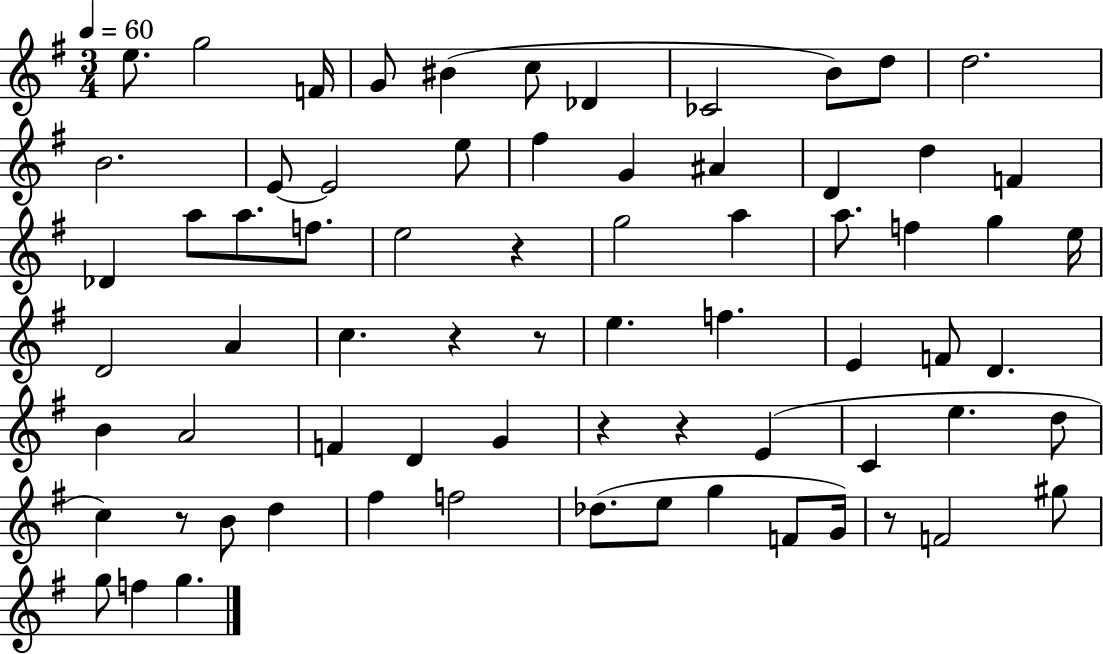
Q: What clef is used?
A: treble